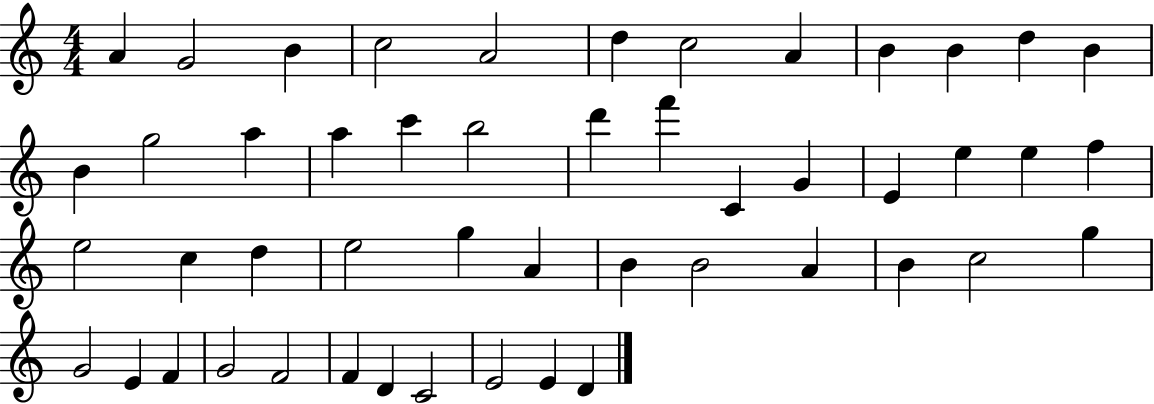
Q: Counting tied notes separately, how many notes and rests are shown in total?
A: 49